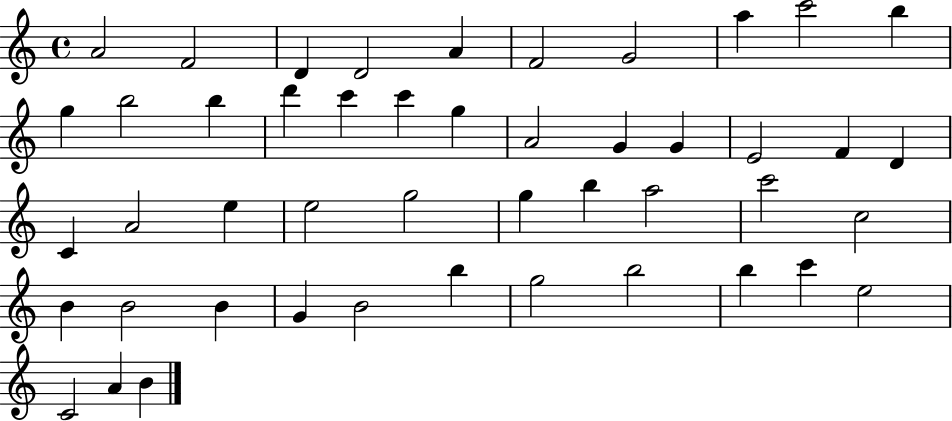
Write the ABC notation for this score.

X:1
T:
M:C
L:1/8
K:C
A4 F4 | D2 D4 A2 | F4 G4 | a2 c'4 b2 |
g2 b4 b2 | d'2 c'2 c'2 g2 | A4 G2 G2 | E4 F2 D2 |
C2 A4 e2 | e4 g4 | g2 b2 a4 | c'4 c4 |
B2 B4 B2 | G2 B4 b2 | g4 b4 | b2 c'2 e4 |
C4 A2 B2 |]